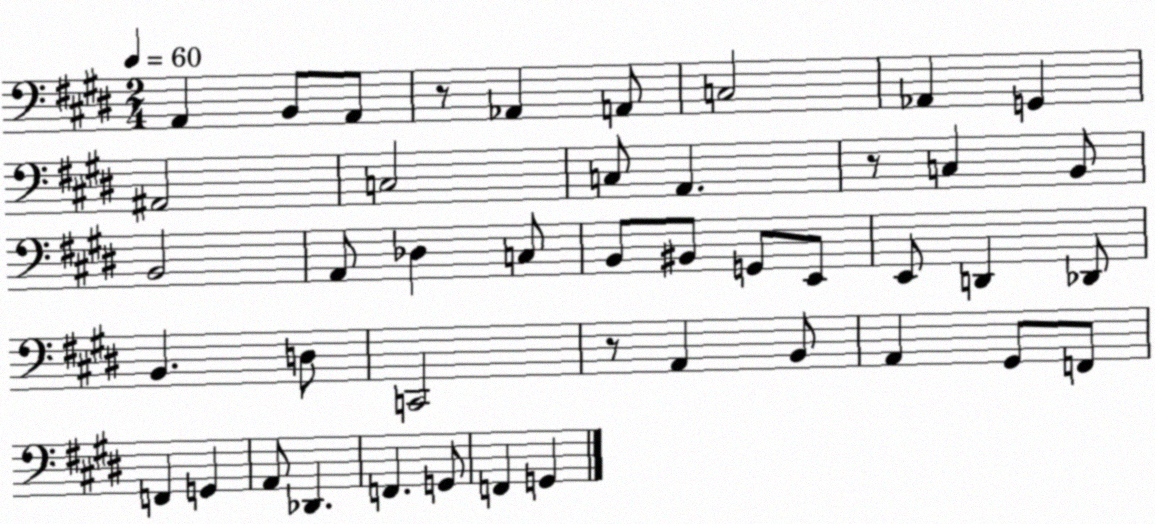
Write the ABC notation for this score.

X:1
T:
M:2/4
L:1/8
Q:1/4=60
K:E clef=bass
A,,2 B,, A,, | z _A,,2 =A,, | =C,4 | _A,,2 =G,,2 |
^A,,4 | =C,4 | =C, A,,3 | z =C,2 B,, |
B,,4 | A,, _D,2 =C, | B,, ^B,, =G,, E,, | E,, =D,,2 _D,, |
B,,3 =D, | =C,,4 | z A,,2 B,, | A,,2 G,, =F,, |
=F,,2 =G,,2 | A,, _D,,3 | =F,,3 =G,, | =F,,2 =G,,2 |]